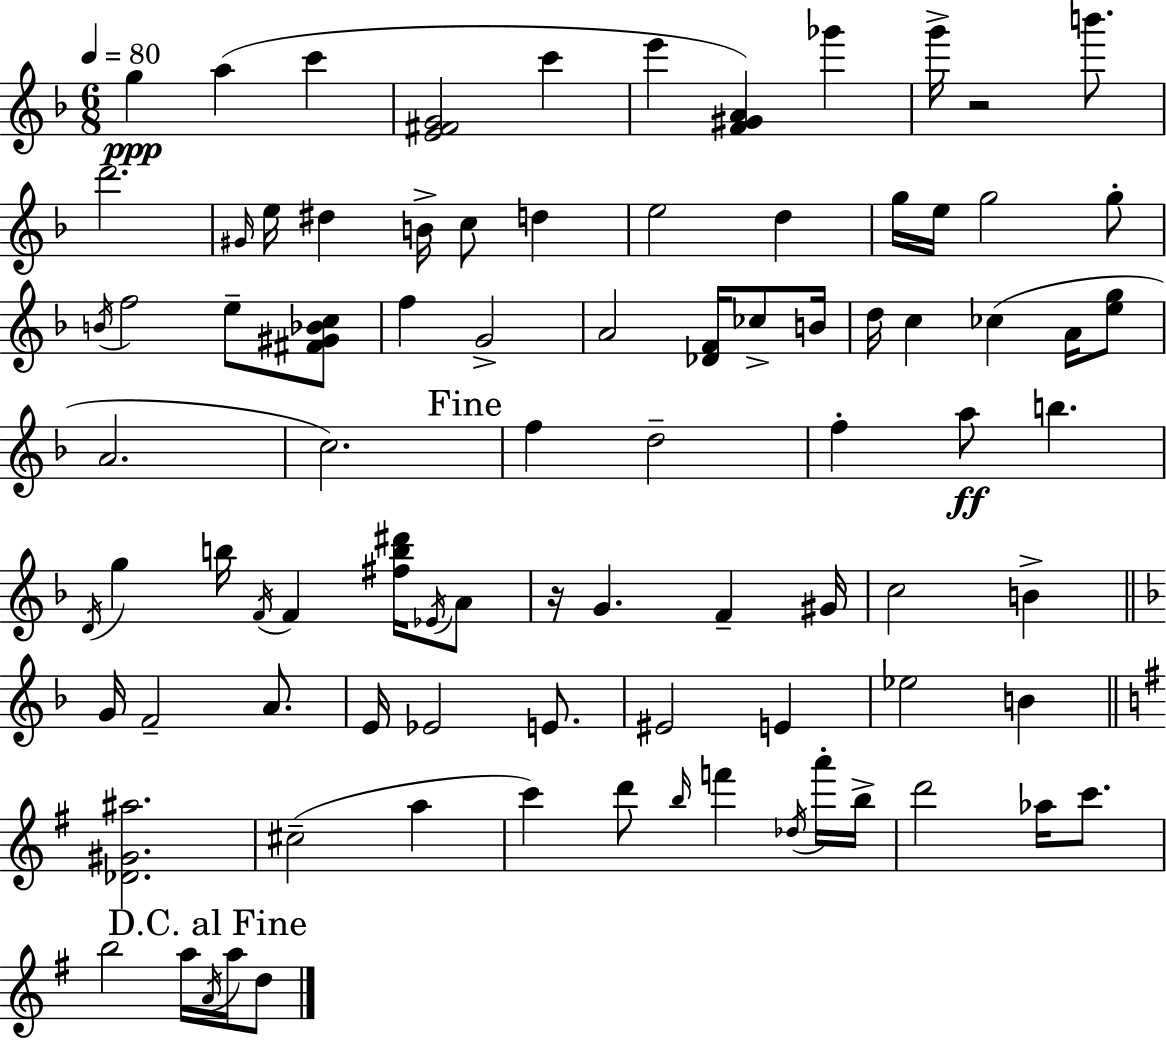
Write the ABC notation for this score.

X:1
T:
M:6/8
L:1/8
Q:1/4=80
K:Dm
!ppp!g2 (a2 c'2 | [E^FG]4 c'2 | e'2 [F^GA]2) _g'2 | !accent!g'/2 z4 =b'3/2 |
d'6 | {^G/2} e/2 ^d2 !accent!=B/2 c =d2 | e4 d2 | g/2 e/2 g4 .g |
{/=B/2} f4 !tenuto!e [^F^G_Bc] | f2 !accent!G4 | A4 [_DF]/2 !accent!_c =B/2 | d/2 c2 (_c2 A/2 [eg] |
A6 | c6) "^Fine"| f2 !tenuto!d4 | .f2 !ff!a =b3 |
{/D/2} g2 =b/2 {/F/2} F2 [^f=b^d']/2 {/_E/2} A | z/2 G3 !tenuto!F2 ^G/2 | c4 !accent!=B2 ||
K:F
G/2 !tenuto!F4 A3/2 | E/2 _E4 =E3/2 | ^E4 =E2 | _e4 =B2 ||
K:G
[_D^G^a]6 | (!tenuto!^c4 a2 | c'2) d' {b/2} =f'2 {/_d/2} .a'/2 !accent!b/2 | d'4 _a/2 c'3/2 |
b4 a/2 {/A/2} a/2 d "^D.C. al Fine"|]